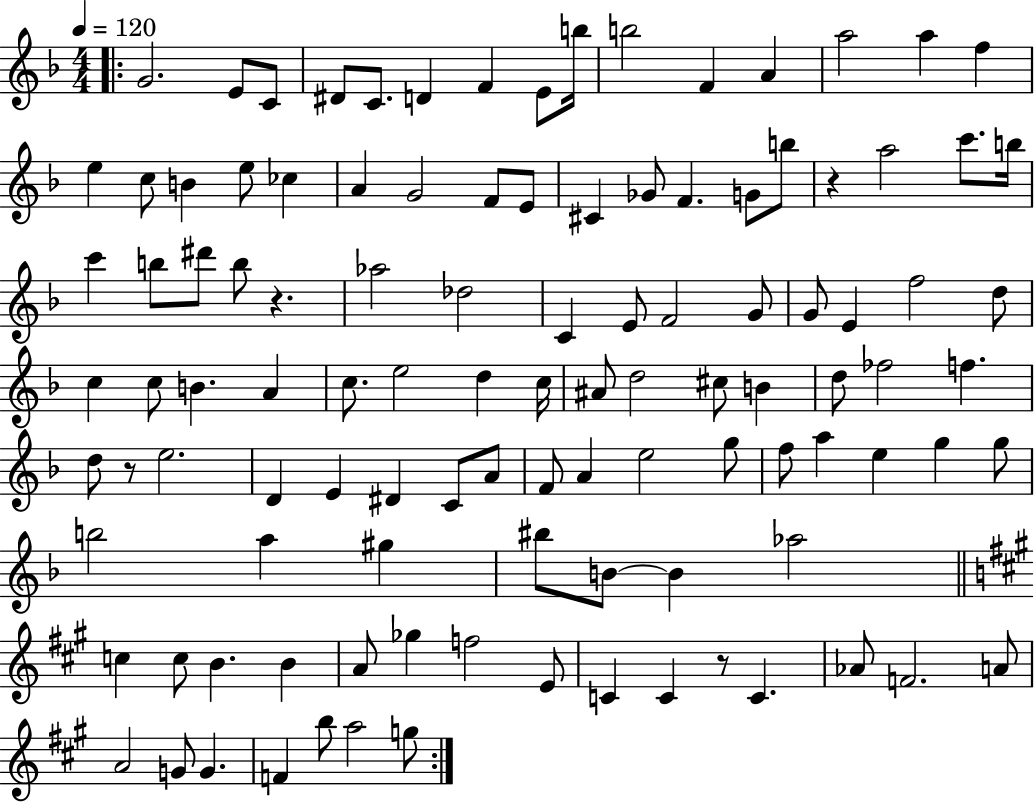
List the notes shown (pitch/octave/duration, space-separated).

G4/h. E4/e C4/e D#4/e C4/e. D4/q F4/q E4/e B5/s B5/h F4/q A4/q A5/h A5/q F5/q E5/q C5/e B4/q E5/e Cb5/q A4/q G4/h F4/e E4/e C#4/q Gb4/e F4/q. G4/e B5/e R/q A5/h C6/e. B5/s C6/q B5/e D#6/e B5/e R/q. Ab5/h Db5/h C4/q E4/e F4/h G4/e G4/e E4/q F5/h D5/e C5/q C5/e B4/q. A4/q C5/e. E5/h D5/q C5/s A#4/e D5/h C#5/e B4/q D5/e Fb5/h F5/q. D5/e R/e E5/h. D4/q E4/q D#4/q C4/e A4/e F4/e A4/q E5/h G5/e F5/e A5/q E5/q G5/q G5/e B5/h A5/q G#5/q B#5/e B4/e B4/q Ab5/h C5/q C5/e B4/q. B4/q A4/e Gb5/q F5/h E4/e C4/q C4/q R/e C4/q. Ab4/e F4/h. A4/e A4/h G4/e G4/q. F4/q B5/e A5/h G5/e